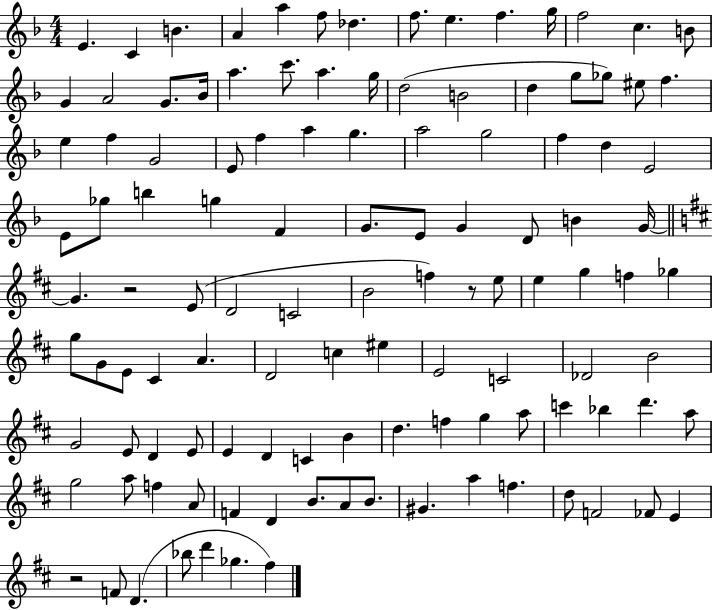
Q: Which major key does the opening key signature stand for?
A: F major